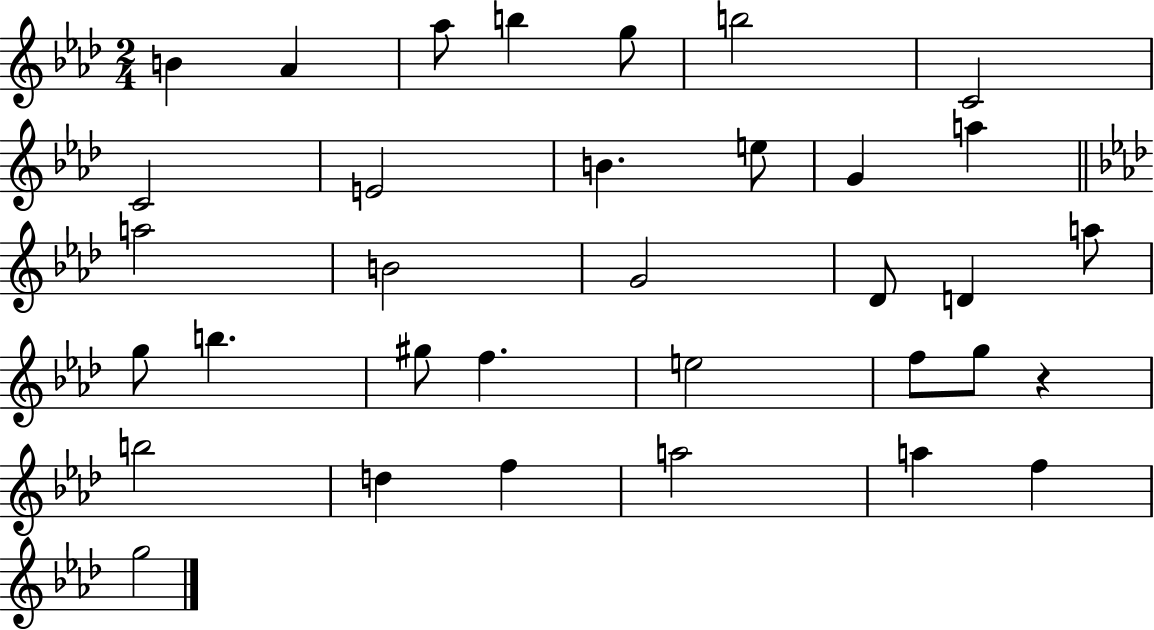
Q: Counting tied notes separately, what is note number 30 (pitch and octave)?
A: A5